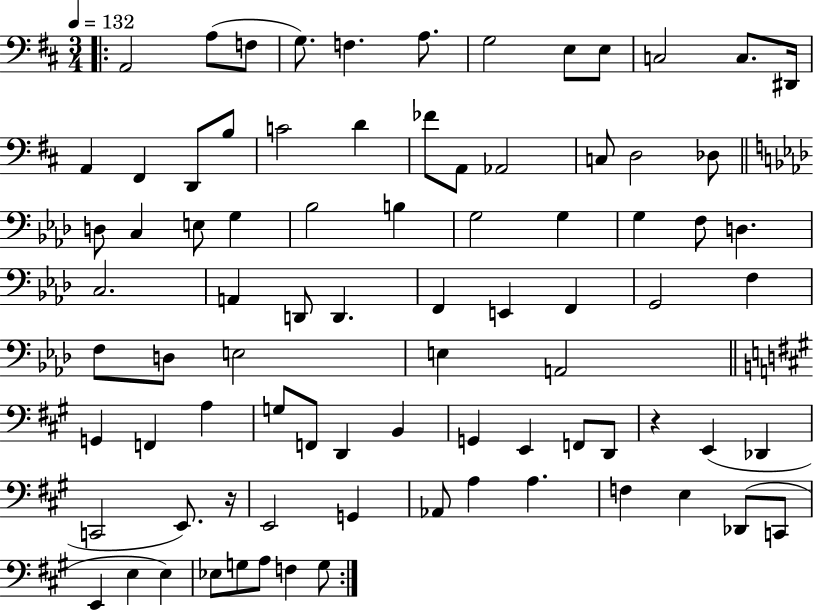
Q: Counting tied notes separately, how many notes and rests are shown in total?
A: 83